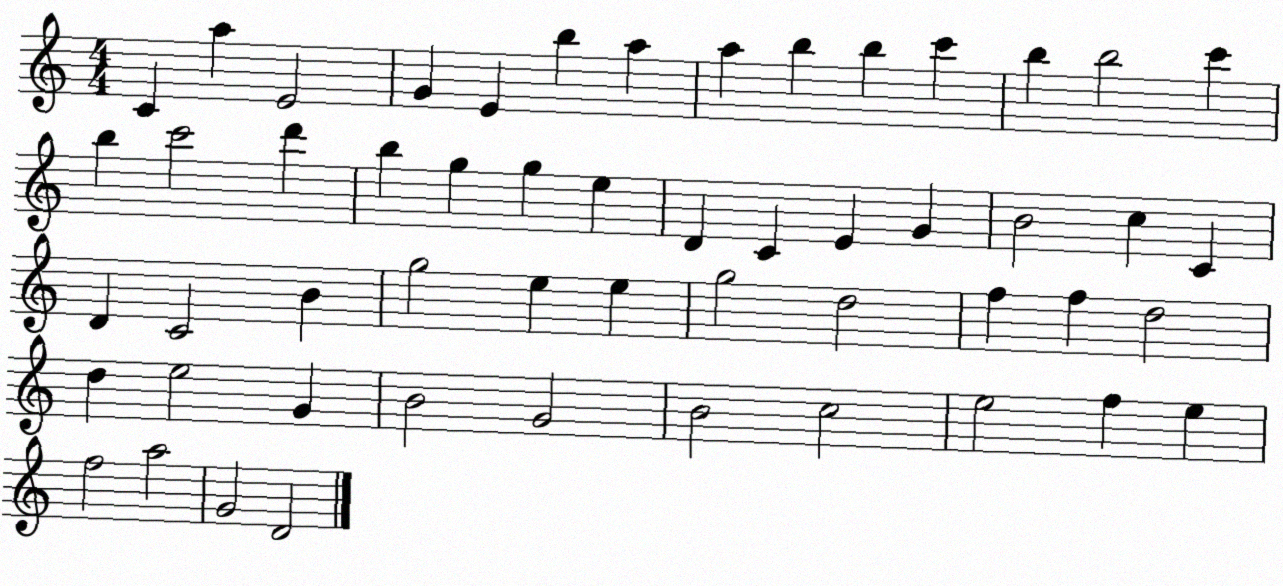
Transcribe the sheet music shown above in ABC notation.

X:1
T:
M:4/4
L:1/8
K:C
C2 a2 E4 | G2 E2 b2 a2 | a2 b2 b2 c'2 | b2 b4 c'2 |
b2 c'4 d'2 | b2 g2 g2 e2 | D2 C2 E2 G2 | B4 c2 C2 |
D2 C4 B2 | g4 e2 e2 | g4 d4 | f2 f2 d4 |
d2 e4 G2 | B4 G4 | B4 c4 | e4 f2 e2 |
f4 a4 | G4 D4 |]